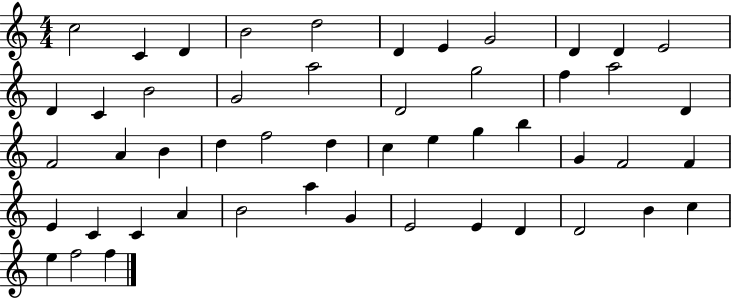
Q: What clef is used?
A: treble